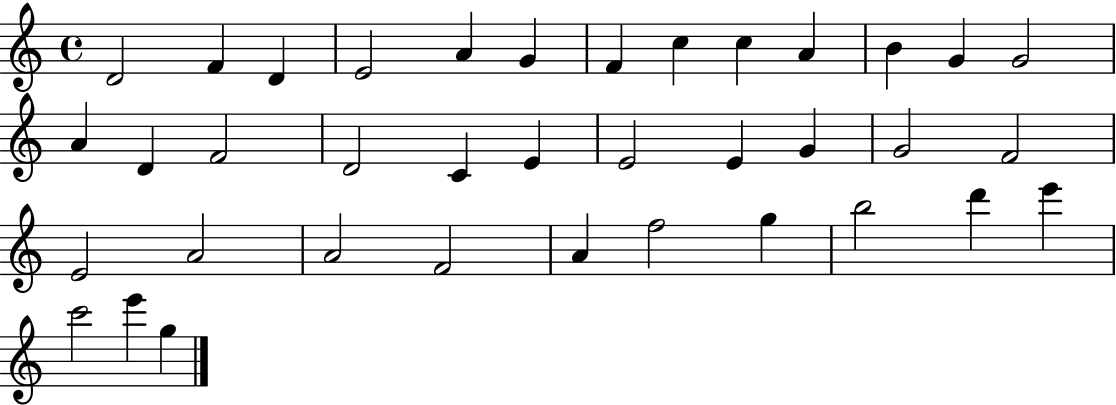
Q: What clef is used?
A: treble